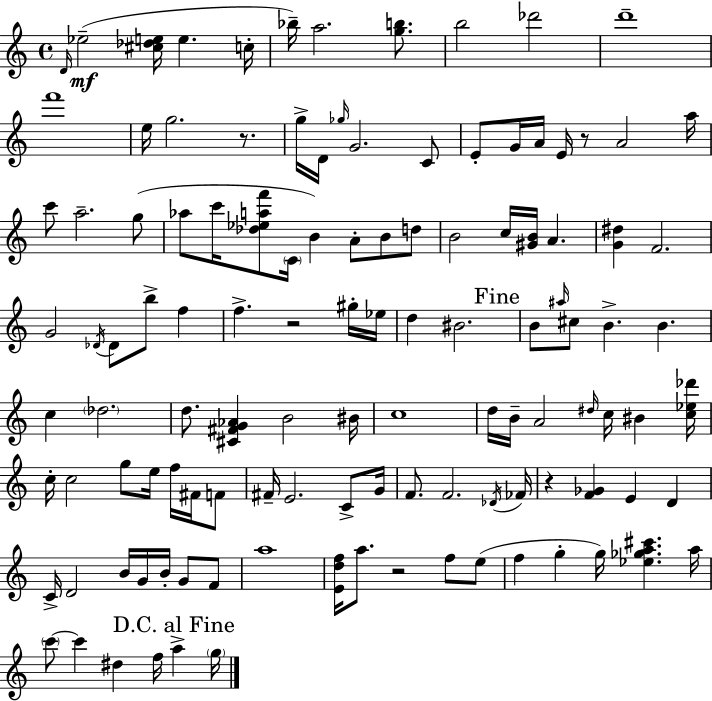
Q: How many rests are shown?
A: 5